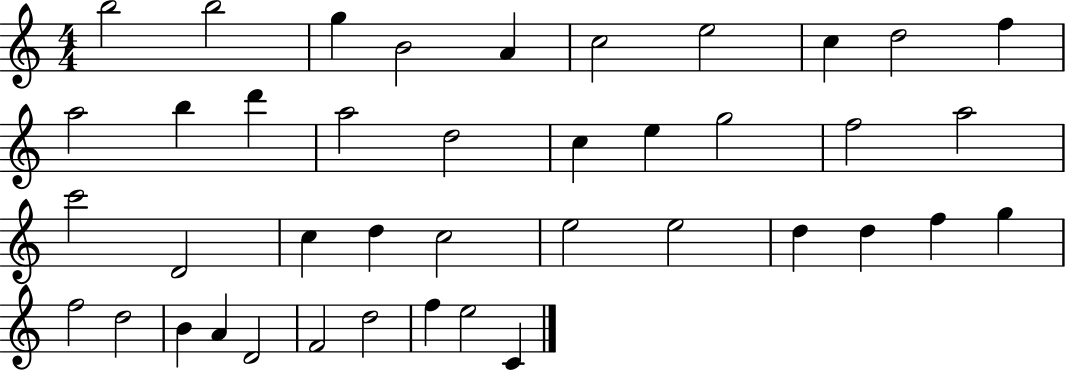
B5/h B5/h G5/q B4/h A4/q C5/h E5/h C5/q D5/h F5/q A5/h B5/q D6/q A5/h D5/h C5/q E5/q G5/h F5/h A5/h C6/h D4/h C5/q D5/q C5/h E5/h E5/h D5/q D5/q F5/q G5/q F5/h D5/h B4/q A4/q D4/h F4/h D5/h F5/q E5/h C4/q